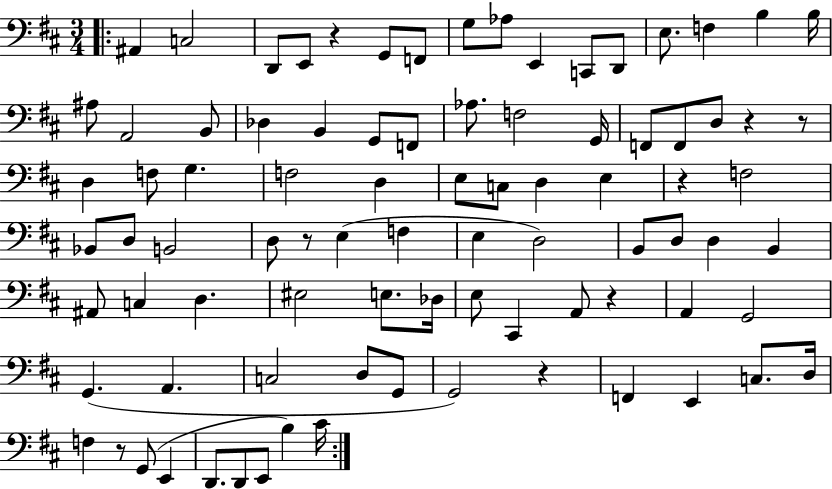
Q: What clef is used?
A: bass